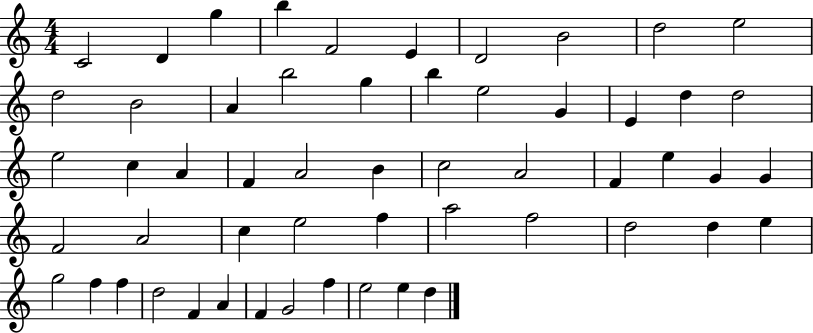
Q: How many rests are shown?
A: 0